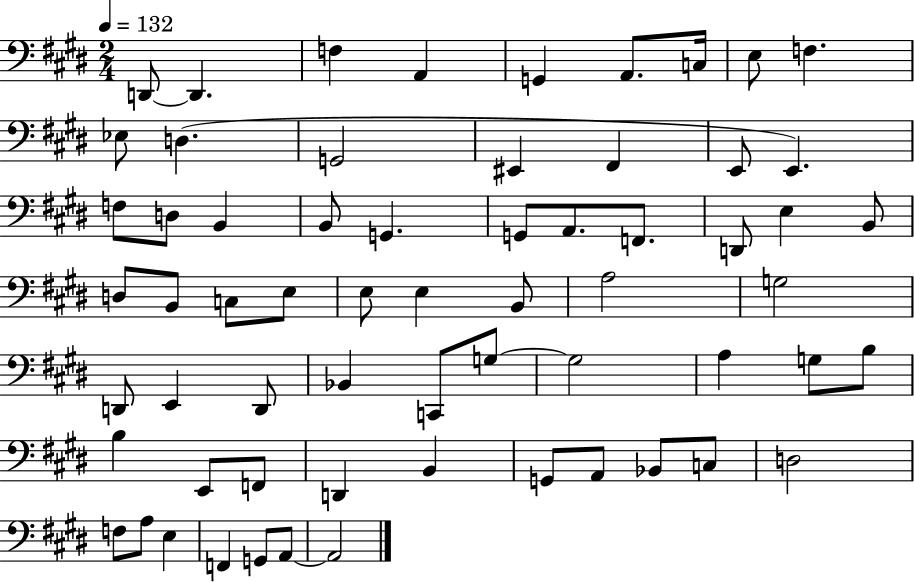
{
  \clef bass
  \numericTimeSignature
  \time 2/4
  \key e \major
  \tempo 4 = 132
  d,8~ d,4. | f4 a,4 | g,4 a,8. c16 | e8 f4. | \break ees8 d4.( | g,2 | eis,4 fis,4 | e,8 e,4.) | \break f8 d8 b,4 | b,8 g,4. | g,8 a,8. f,8. | d,8 e4 b,8 | \break d8 b,8 c8 e8 | e8 e4 b,8 | a2 | g2 | \break d,8 e,4 d,8 | bes,4 c,8 g8~ | g2 | a4 g8 b8 | \break b4 e,8 f,8 | d,4 b,4 | g,8 a,8 bes,8 c8 | d2 | \break f8 a8 e4 | f,4 g,8 a,8~ | a,2 | \bar "|."
}